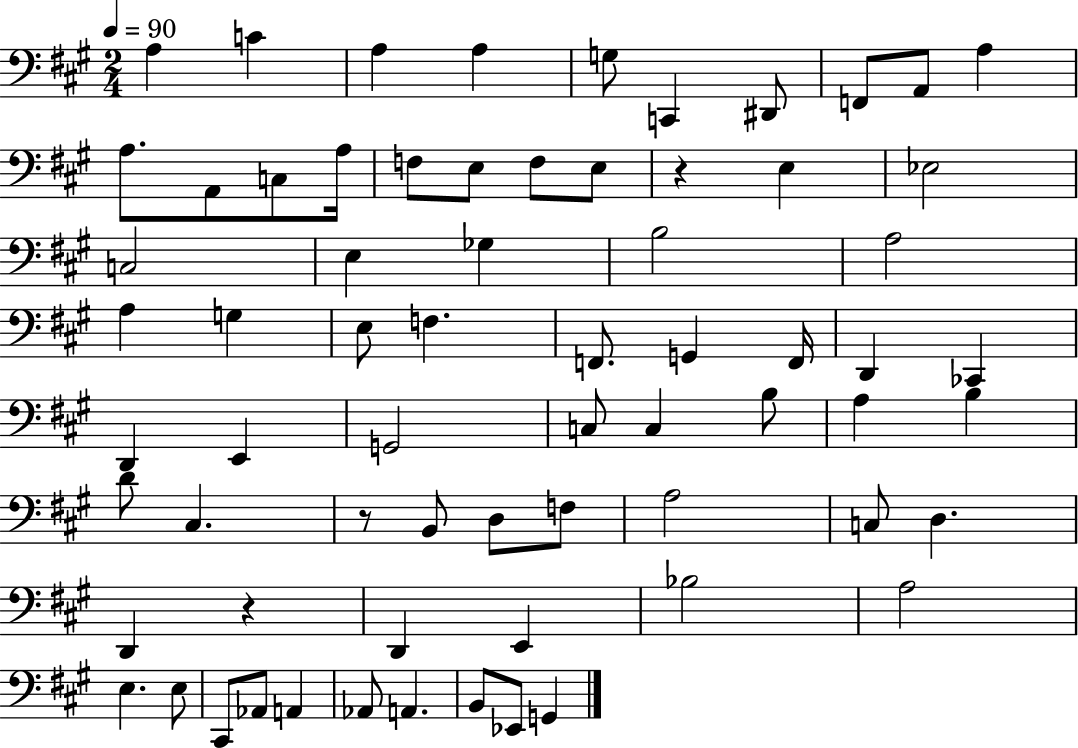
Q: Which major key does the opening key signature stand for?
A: A major